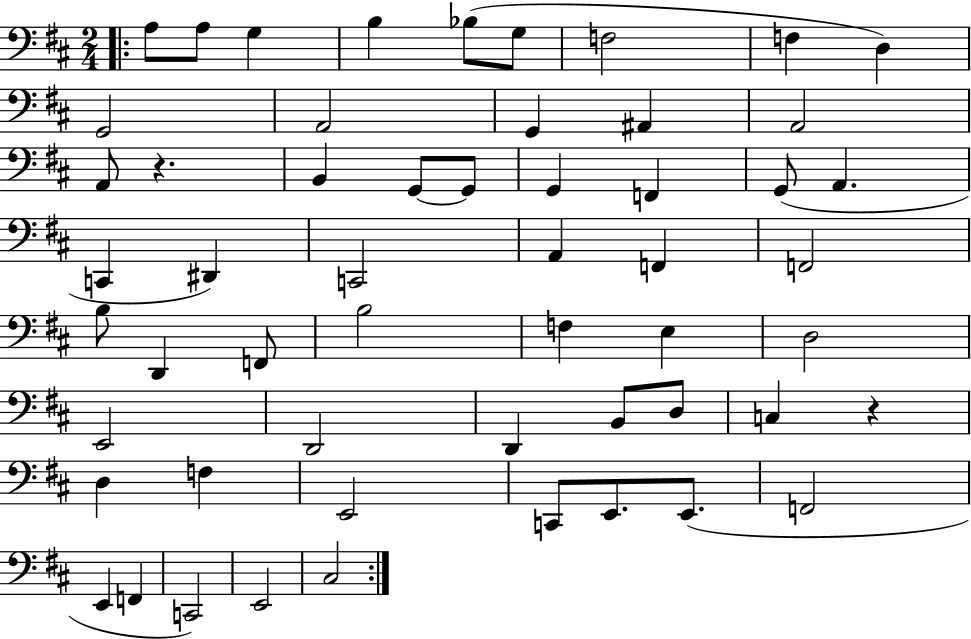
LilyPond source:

{
  \clef bass
  \numericTimeSignature
  \time 2/4
  \key d \major
  \repeat volta 2 { \bar ".|:" a8 a8 g4 | b4 bes8( g8 | f2 | f4 d4) | \break g,2 | a,2 | g,4 ais,4 | a,2 | \break a,8 r4. | b,4 g,8~ g,8 | g,4 f,4 | g,8( a,4. | \break c,4 dis,4) | c,2 | a,4 f,4 | f,2 | \break b8 d,4 f,8 | b2 | f4 e4 | d2 | \break e,2 | d,2 | d,4 b,8 d8 | c4 r4 | \break d4 f4 | e,2 | c,8 e,8. e,8.( | f,2 | \break e,4 f,4 | c,2) | e,2 | cis2 | \break }
}